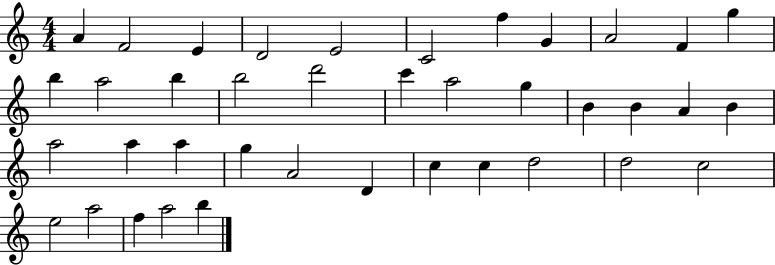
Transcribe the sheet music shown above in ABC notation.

X:1
T:
M:4/4
L:1/8
K:C
A2 F4 E2 | D4 E4 | C4 f2 G2 | A4 F2 g2 |
b2 a4 b2 | b4 d'4 | c'2 a4 g2 | B2 B2 A2 B2 |
a4 a2 a2 | g2 A4 D2 | c2 c2 d4 | d4 c4 |
e4 a4 | f2 a4 b2 |]